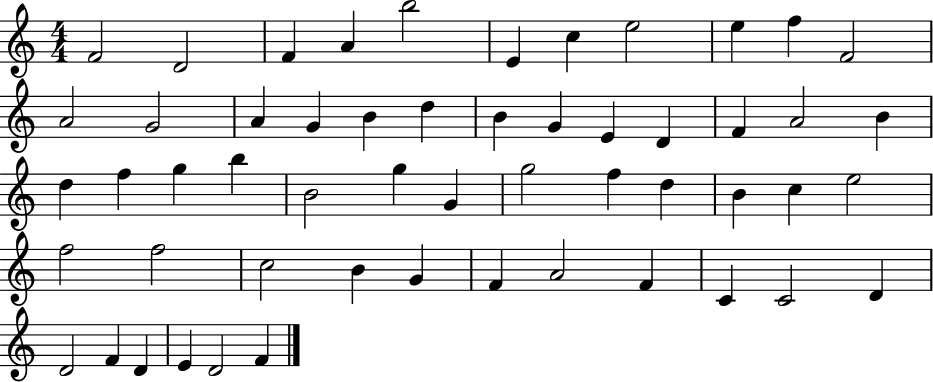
{
  \clef treble
  \numericTimeSignature
  \time 4/4
  \key c \major
  f'2 d'2 | f'4 a'4 b''2 | e'4 c''4 e''2 | e''4 f''4 f'2 | \break a'2 g'2 | a'4 g'4 b'4 d''4 | b'4 g'4 e'4 d'4 | f'4 a'2 b'4 | \break d''4 f''4 g''4 b''4 | b'2 g''4 g'4 | g''2 f''4 d''4 | b'4 c''4 e''2 | \break f''2 f''2 | c''2 b'4 g'4 | f'4 a'2 f'4 | c'4 c'2 d'4 | \break d'2 f'4 d'4 | e'4 d'2 f'4 | \bar "|."
}